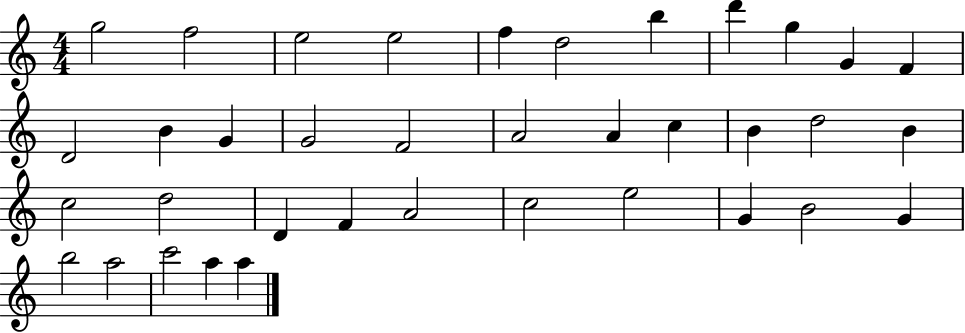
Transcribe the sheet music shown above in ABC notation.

X:1
T:
M:4/4
L:1/8
K:C
g4 f4 | e4 e4 | f2 d4 b2 | d'2 g2 G2 F2 |
D4 B2 G2 | G4 F4 | A4 A2 c2 | B2 d4 B2 |
c4 d4 | D2 F2 A4 | c4 e4 | G2 B4 G2 |
b4 a4 | c'4 a2 a2 |]